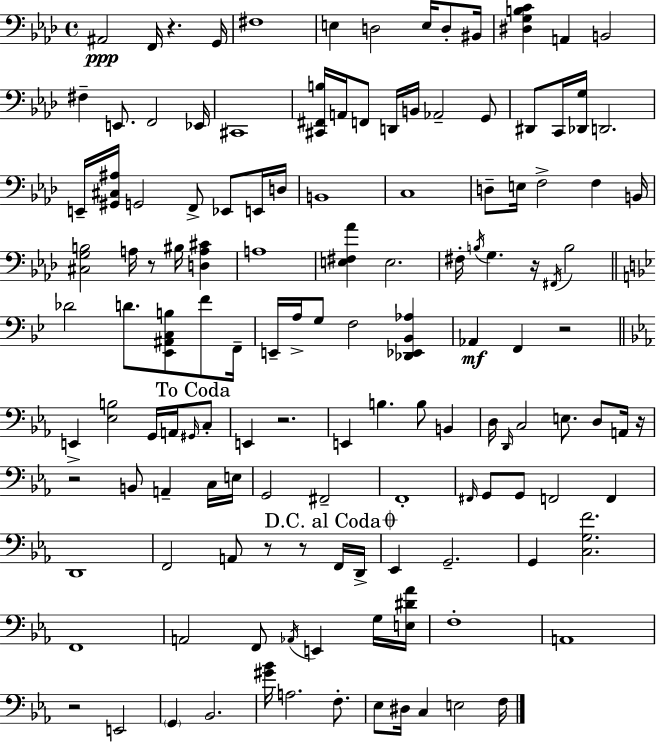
X:1
T:
M:C
L:1/8
K:Fm clef=bass
!ppp!^A,,4 F,,/2 z3 G,,/2 | ^F,8 | =E,2 =D,4 =E,/2 .=D, ^B,,/2 | [^D,G,=B,C]2 =A,,2 =B,,4 |
!tenuto!^F,2 =E,,3/2 =F,,4 _E,,/2 | ^C,,8 | [^C,,^F,,=B,]/2 =A,,/2 =F,, =D,,/2 =B,,/2 !tenuto!_A,,4 G,, | ^D,, C,,/2 [_D,,G,]/2 =D,,6 |
!tenuto!=E,,/2 [^G,,^C,^A,]/2 =G,,4 !accent!F,, _E,, =E,,/2 =D,/2 | =B,,8 | C,8 | !tenuto!=D, =E,/2 !accent!F,4 F,2 =B,,/2 |
[^C,G,=B,]4 =A,/2 z ^B,/2 [=D,=A,^C]2 | =A,8 | [=E,^F,A]2 =E,6 | .^F,/2 {/=B,/2} G,3 z/2 {/^F,,/2} =B,4 ||
K:Bb clef=bass
_D4 =D3/2 [E,,^A,,C,=B,] F !tenuto!F,,/2 | !tenuto!=E,,/2 !accent!A,/2 G, F,4 [_D,,_E,,B,,_A,]2 | !mf!_A,,2 F,,2 z4 ||
K:Eb clef=bass
!accent!=E,,2 [_E,=B,]4 G,,/2 =A,,/2 {^G,,/2} .C, "^To Coda"| =E,,2 z6 | =E,,2 =B,3 =B, =B,,2 | D,/2 {D,,/2} C,4 =E,3/2 D, =A,,/2 z/2 |
z4 =B,, !tenuto!=A,,2 C,/2 =E,/2 | G,,4 !tenuto!^F,,4 | .F,,8 | {^F,,/2} G,, G,, =F,,4 =F,,2 |
D,,8 | F,,4 =A,, z z F,,/2 !accent!D,,/2 "^D.C. al Coda"| !coda!E,,2 !tenuto!G,,6 | G,,2 [C,G,F]6 |
F,,8 | =A,,4 F,, {/_A,,/2} =E,,2 G,/2 [=E,^D_A]/2 | .F,8 | =A,,8 |
z4 =E,,4 | G,,2 B,,6 | [^GB]/2 =A,6 .F,3/2 | E, ^D,/2 C,2 =E,4 F,/2 |]